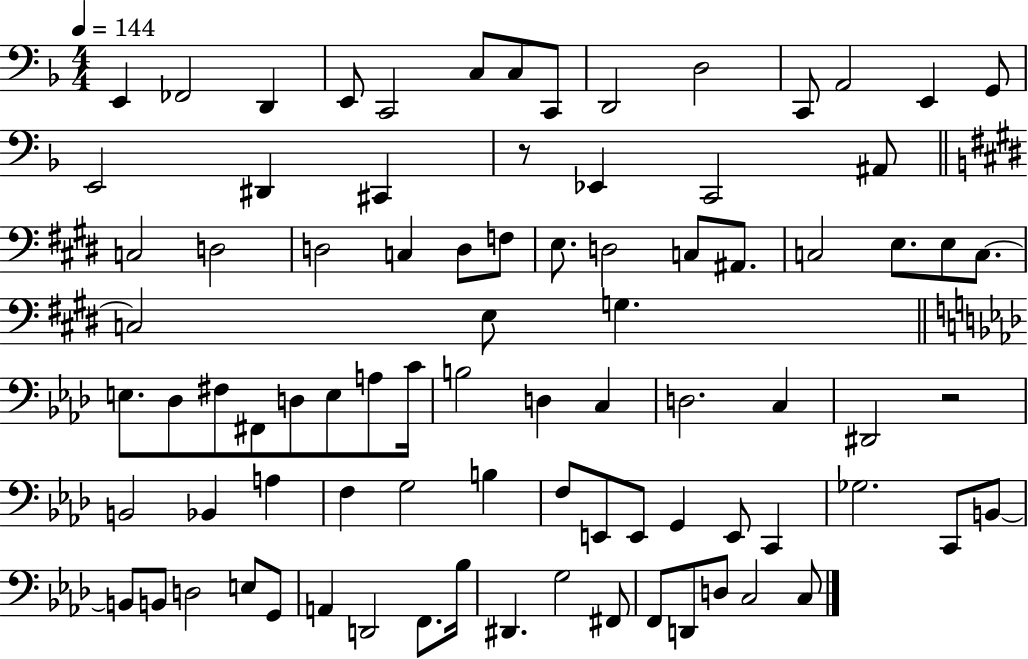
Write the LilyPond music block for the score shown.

{
  \clef bass
  \numericTimeSignature
  \time 4/4
  \key f \major
  \tempo 4 = 144
  e,4 fes,2 d,4 | e,8 c,2 c8 c8 c,8 | d,2 d2 | c,8 a,2 e,4 g,8 | \break e,2 dis,4 cis,4 | r8 ees,4 c,2 ais,8 | \bar "||" \break \key e \major c2 d2 | d2 c4 d8 f8 | e8. d2 c8 ais,8. | c2 e8. e8 c8.~ | \break c2 e8 g4. | \bar "||" \break \key f \minor e8. des8 fis8 fis,8 d8 e8 a8 c'16 | b2 d4 c4 | d2. c4 | dis,2 r2 | \break b,2 bes,4 a4 | f4 g2 b4 | f8 e,8 e,8 g,4 e,8 c,4 | ges2. c,8 b,8~ | \break b,8 b,8 d2 e8 g,8 | a,4 d,2 f,8. bes16 | dis,4. g2 fis,8 | f,8 d,8 d8 c2 c8 | \break \bar "|."
}